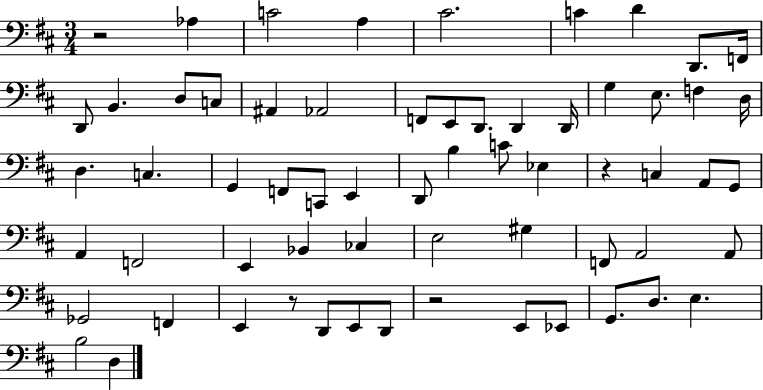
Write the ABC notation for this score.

X:1
T:
M:3/4
L:1/8
K:D clef=bass
z4 _A,2 | =C4 A,2 | C6 | =C2 D2 D,,3/2 =F,,/2 |
D,, B,,3 D, =C, | ^A,,2 _A,,4 | =F,, E,, D,,3/2 D,,2 D,,/2 | G,2 E,3/2 =F,2 D,/2 |
D,3 =C,3 | G,,2 =F,, =C,, E,,2 | D,, B,2 =C _E,2 | z2 =C,2 A,, G,, |
A,,2 =F,,4 | E,,2 _B,,2 _C,2 | E,4 ^G,2 | =F,, A,,4 A,, |
_G,,4 =F,,2 | E,,2 z D,, E,, D,, | z4 E,, _E,, | G,,3/2 D,3/2 E,3 |
B,4 D,2 |]